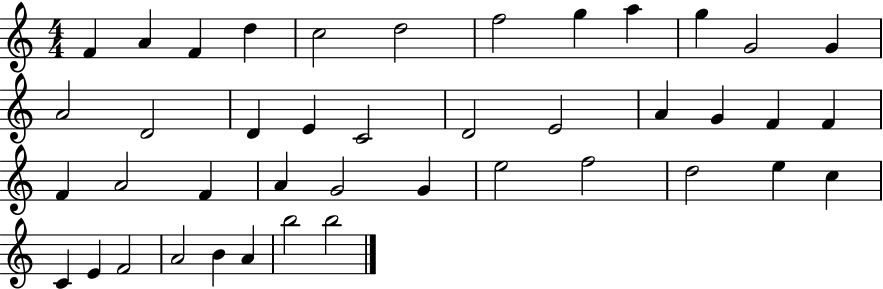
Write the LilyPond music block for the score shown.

{
  \clef treble
  \numericTimeSignature
  \time 4/4
  \key c \major
  f'4 a'4 f'4 d''4 | c''2 d''2 | f''2 g''4 a''4 | g''4 g'2 g'4 | \break a'2 d'2 | d'4 e'4 c'2 | d'2 e'2 | a'4 g'4 f'4 f'4 | \break f'4 a'2 f'4 | a'4 g'2 g'4 | e''2 f''2 | d''2 e''4 c''4 | \break c'4 e'4 f'2 | a'2 b'4 a'4 | b''2 b''2 | \bar "|."
}